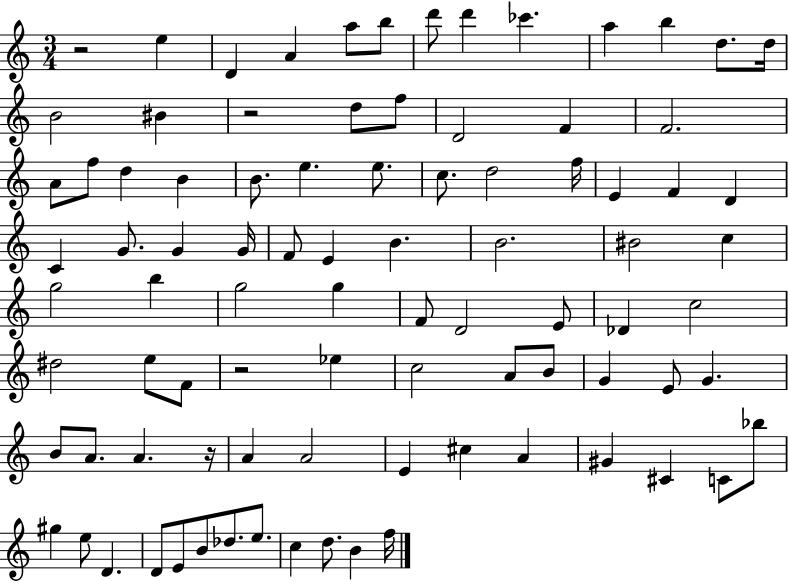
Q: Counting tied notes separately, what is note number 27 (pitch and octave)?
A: C5